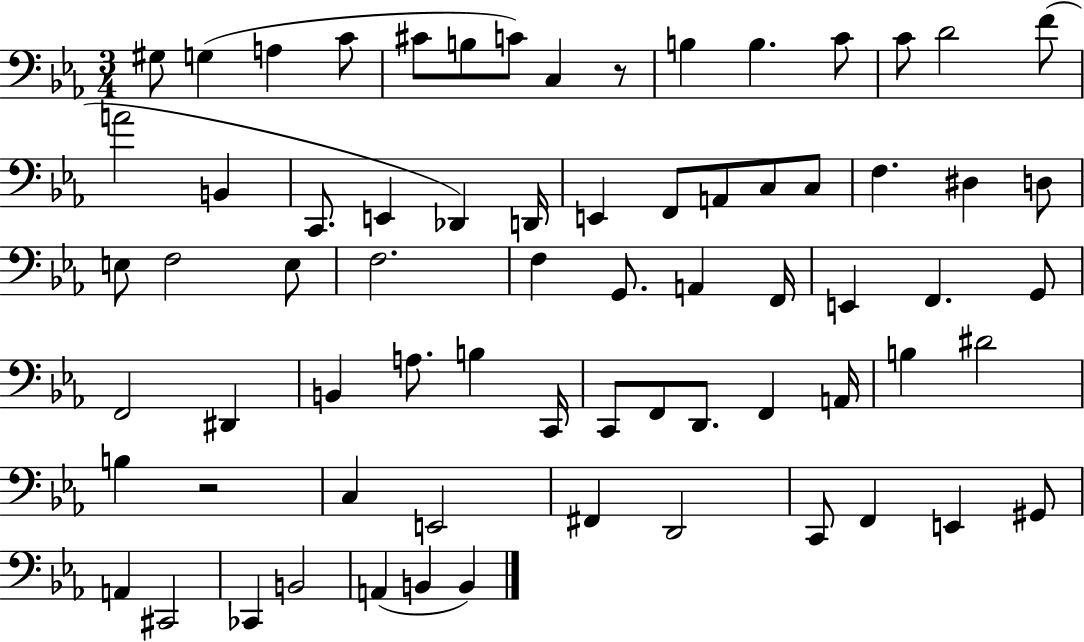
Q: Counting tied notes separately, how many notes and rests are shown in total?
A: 70